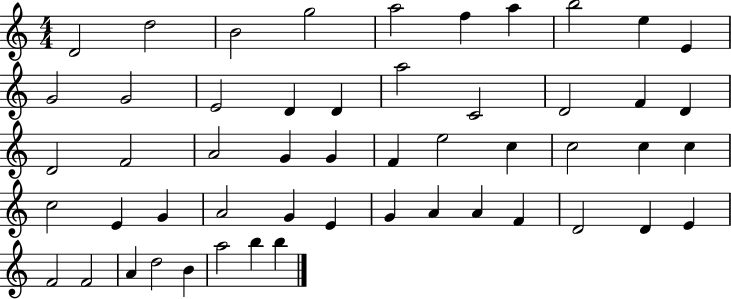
D4/h D5/h B4/h G5/h A5/h F5/q A5/q B5/h E5/q E4/q G4/h G4/h E4/h D4/q D4/q A5/h C4/h D4/h F4/q D4/q D4/h F4/h A4/h G4/q G4/q F4/q E5/h C5/q C5/h C5/q C5/q C5/h E4/q G4/q A4/h G4/q E4/q G4/q A4/q A4/q F4/q D4/h D4/q E4/q F4/h F4/h A4/q D5/h B4/q A5/h B5/q B5/q